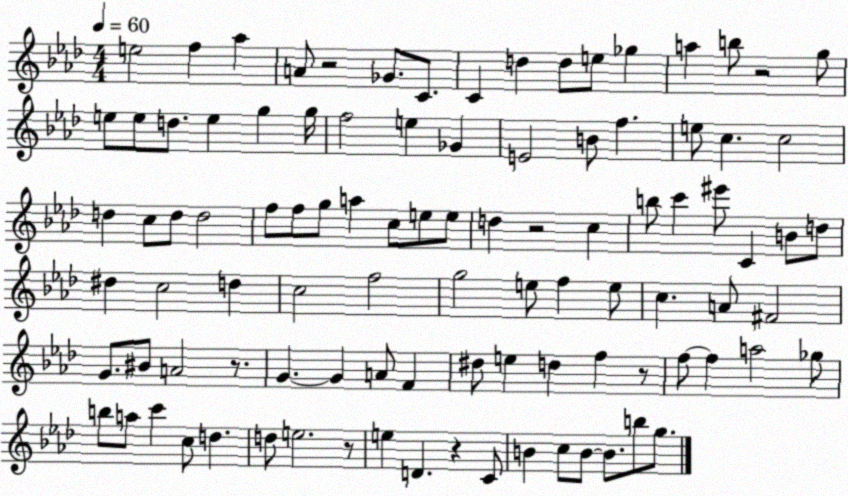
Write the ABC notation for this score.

X:1
T:
M:4/4
L:1/8
Q:1/4=60
K:Ab
=e4 f2 a2 | =A z4 _G3/2 C3/2 | C2 =d2 =d =e _g2 | =a2 =b z4 g |
=e =e =d3/2 =e2 g2 g/2 | f4 =e2 _G2 | =E4 =B f3 | =e c3 c4 |
=d2 c =d =d4 | f f g =a2 c =e =e | =d2 z4 c2 | =b c'2 ^e' C2 =B =d |
^d2 c4 =d2 | c4 f4 | g4 =e f2 =e | c3 =A ^F4 |
G3/2 ^B =A4 z3/2 | G3- G2 =A F2 | ^d =e2 =d2 f2 z | f- f2 =a4 _g |
=b =a c'2 c =d3 | =d =e6 z | =e2 =D3 z2 C | =B2 c =B- =B3/2 =b g3/2 |]